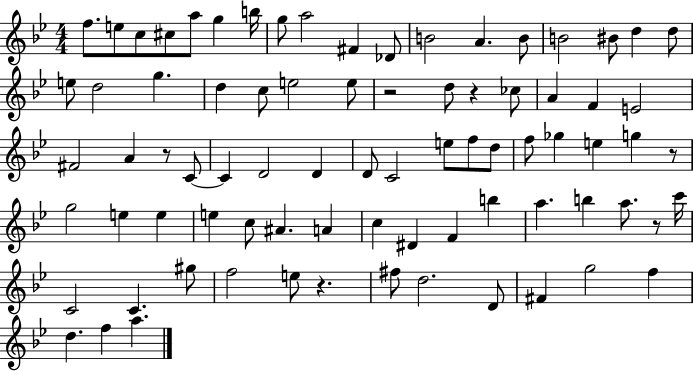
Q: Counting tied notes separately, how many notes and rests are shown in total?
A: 80